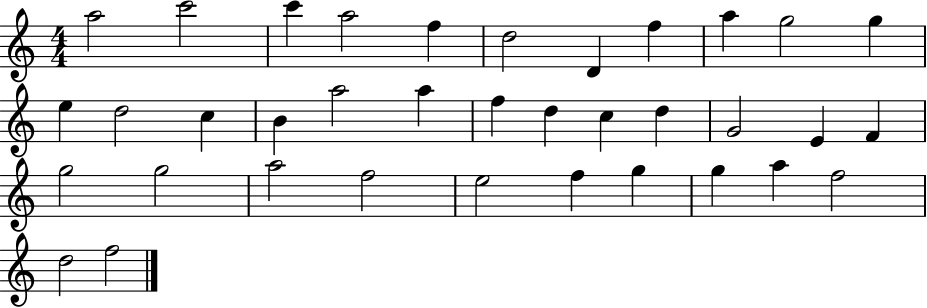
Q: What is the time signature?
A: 4/4